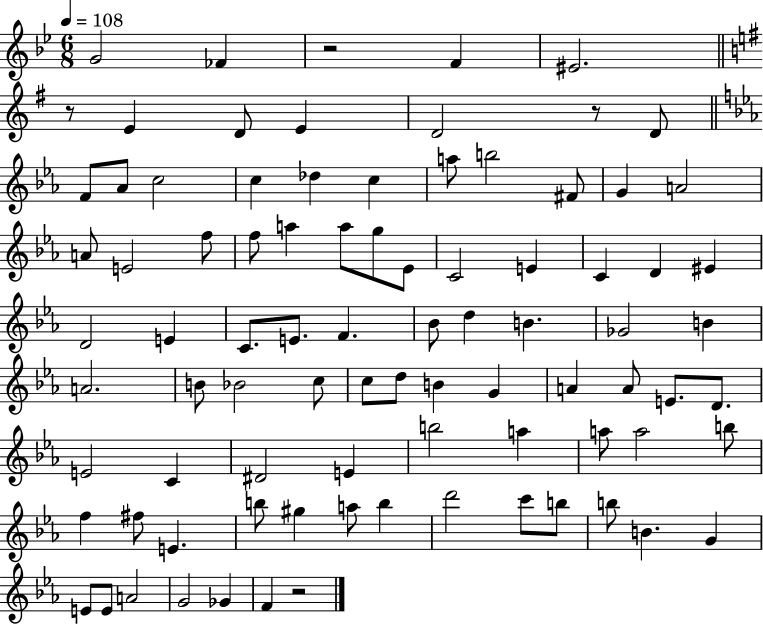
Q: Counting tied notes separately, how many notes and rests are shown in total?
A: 87